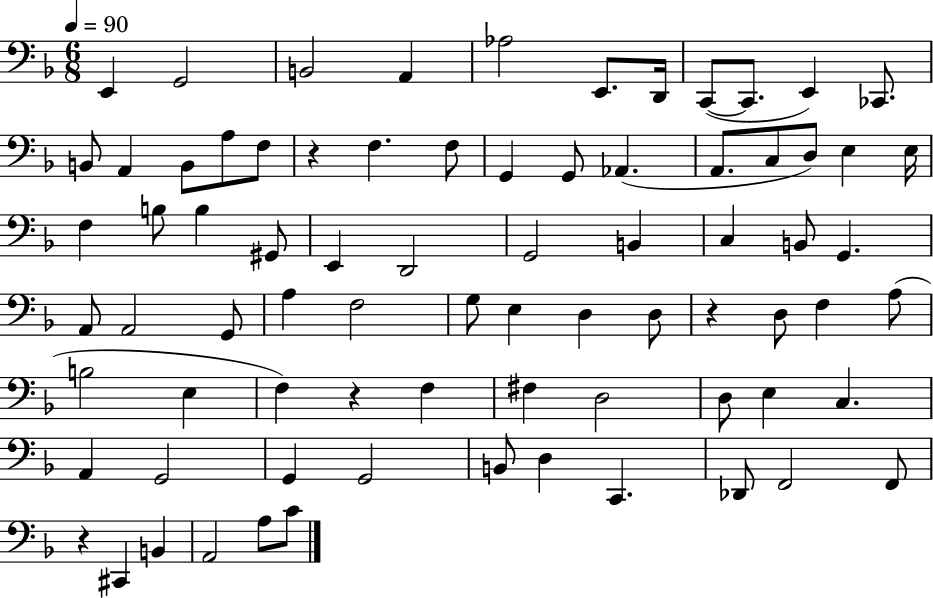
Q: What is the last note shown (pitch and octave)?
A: C4